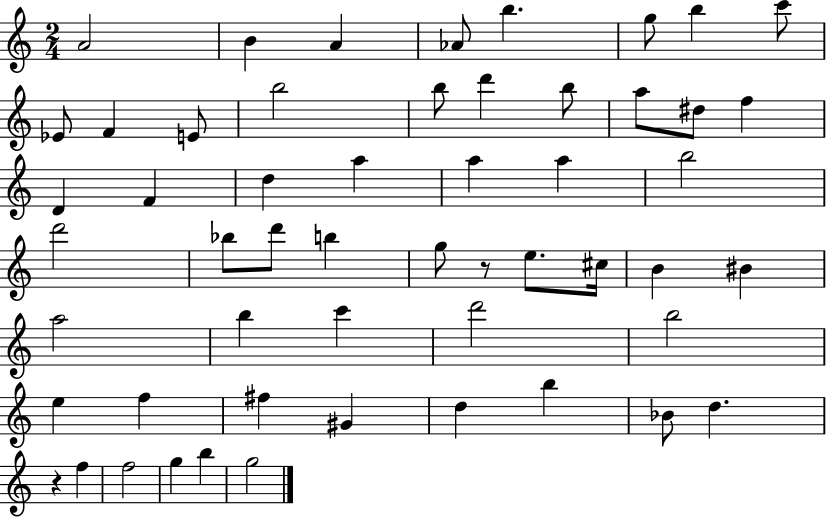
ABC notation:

X:1
T:
M:2/4
L:1/8
K:C
A4 | B2 A2 | _A b3 | g b2 c' |
_E F2 =E | b4 | b d'2 b | a ^d f2 |
D2 F2 | d2 a2 | a2 a2 | b4 |
d'4 | _b d' =b2 | g z e3/2 ^c/2 | B2 ^B2 |
a4 | b2 c'2 | d'4 | b4 |
e2 f2 | ^f2 ^G2 | d2 b2 | _B d3 |
z2 f2 | f4 | g2 b2 | g4 |]